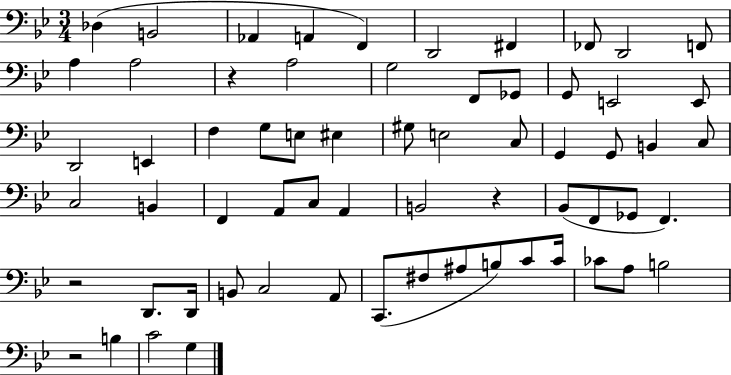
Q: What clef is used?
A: bass